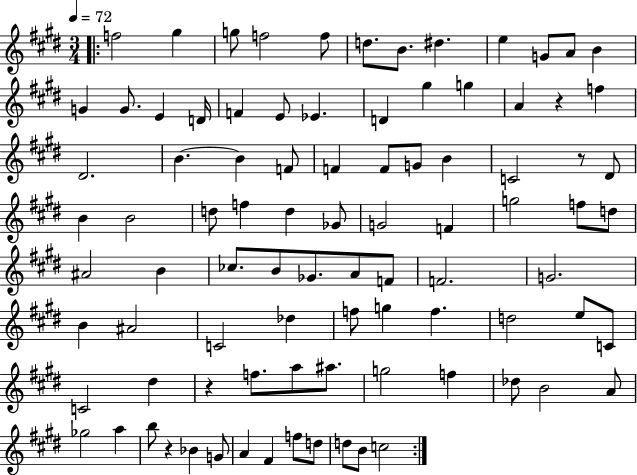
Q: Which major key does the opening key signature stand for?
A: E major